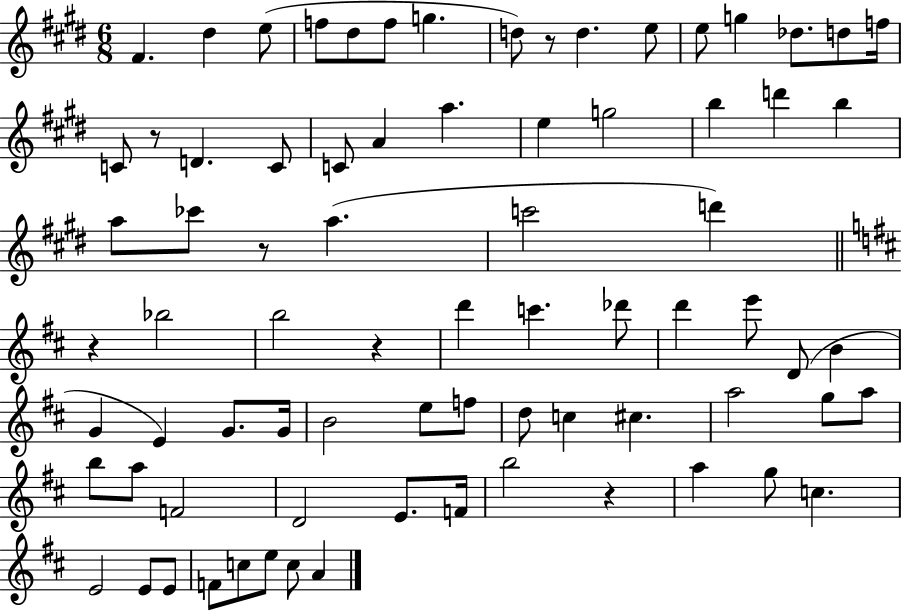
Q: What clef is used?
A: treble